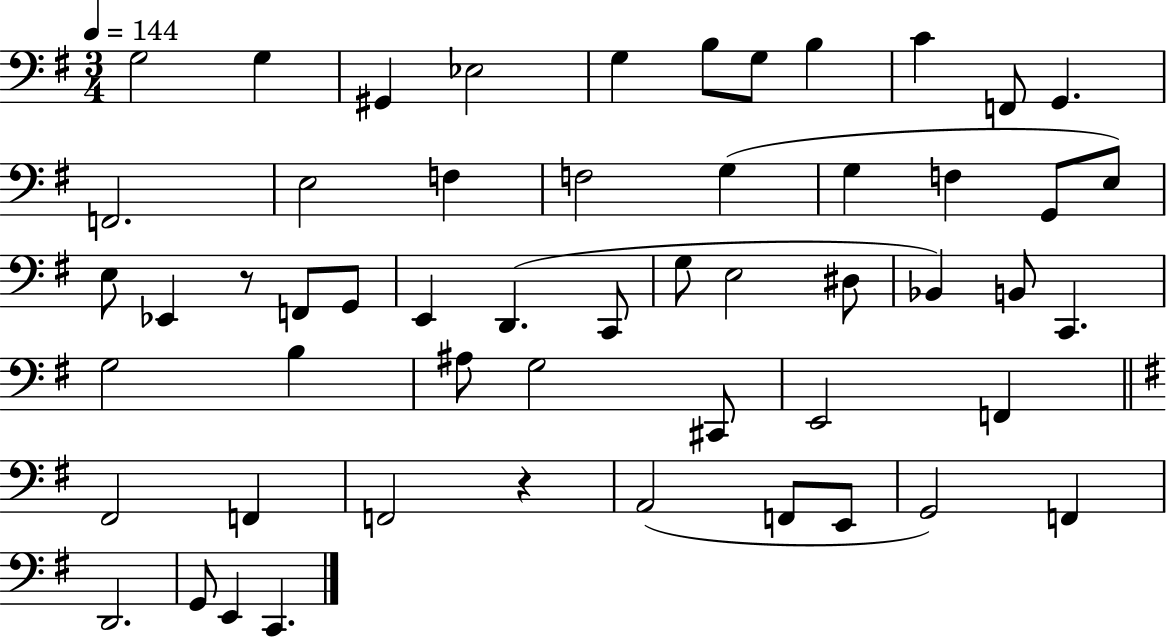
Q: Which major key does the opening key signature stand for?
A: G major